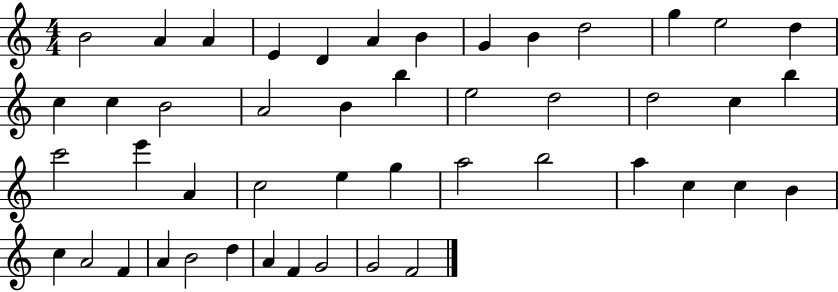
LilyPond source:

{
  \clef treble
  \numericTimeSignature
  \time 4/4
  \key c \major
  b'2 a'4 a'4 | e'4 d'4 a'4 b'4 | g'4 b'4 d''2 | g''4 e''2 d''4 | \break c''4 c''4 b'2 | a'2 b'4 b''4 | e''2 d''2 | d''2 c''4 b''4 | \break c'''2 e'''4 a'4 | c''2 e''4 g''4 | a''2 b''2 | a''4 c''4 c''4 b'4 | \break c''4 a'2 f'4 | a'4 b'2 d''4 | a'4 f'4 g'2 | g'2 f'2 | \break \bar "|."
}